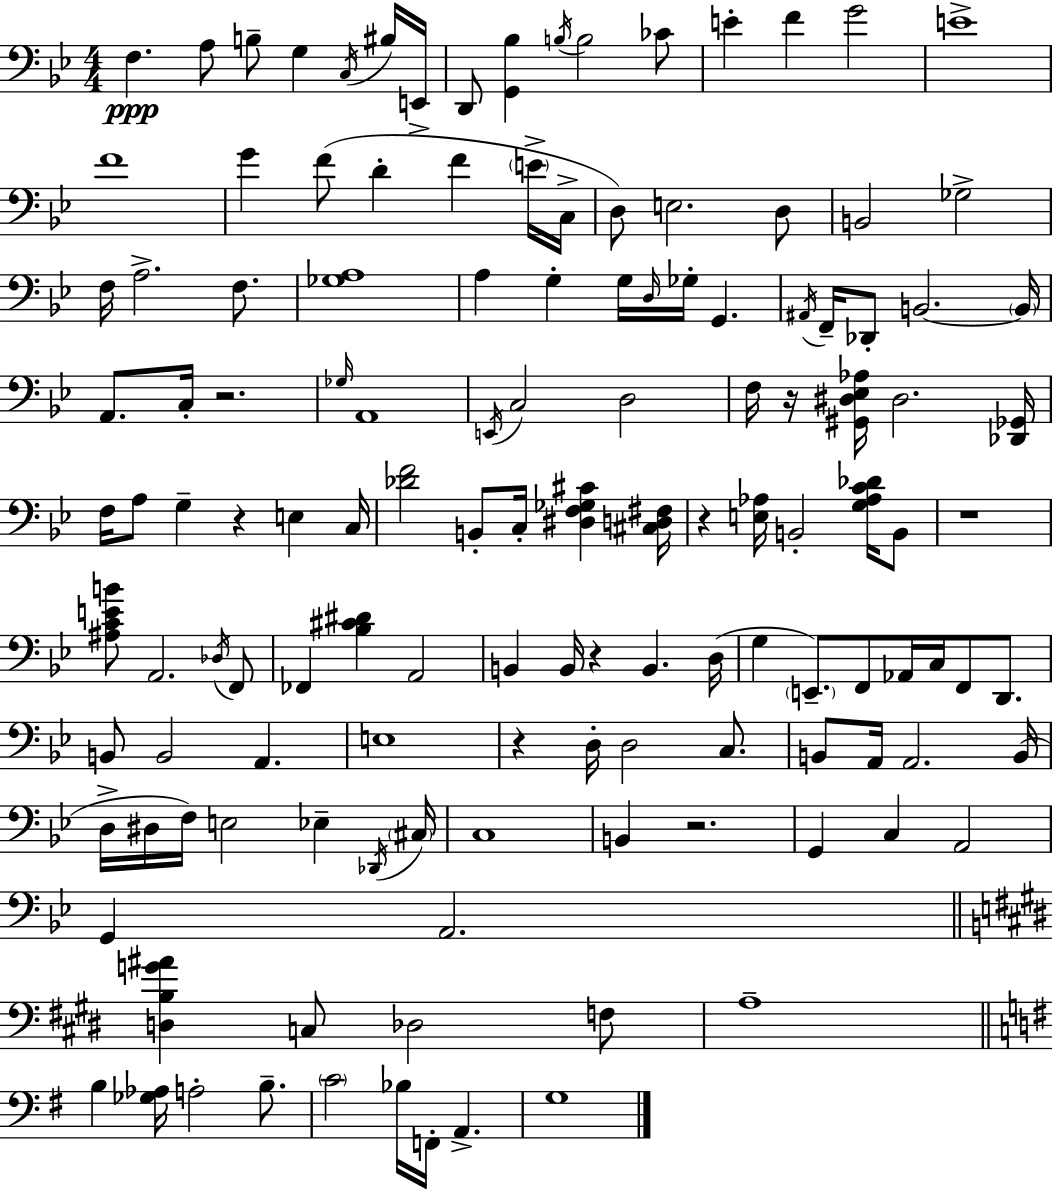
X:1
T:
M:4/4
L:1/8
K:Gm clef=bass
!ppp!F,3 A, !tenuto!=B, G,2 {/C,/2} ^B,/2 !accent!=E,,/2 | D,, [G,,B,]2 {/=B,/2} =B,4 _C | .=E2 F2 G4 | !accent!=E8 |
F8 | G2 (F .D2 F2 !accent!=E/2 !accent!C,/2 | D,) =E,6 D, | =B,,4 !accent!_G,4 |
F,/2 !accent!A,6 F,3/2 | [_G,A,]8 | A,2 .G,2 G,/2 {D,/2} ._G,/2 =G,,3 | {/^A,,/2} !tenuto!F,,/2 ._D,, =B,,6- =B,,/2 |
A,,3/2 .C,/2 z6 | {_G,/2} A,,8 | {/=E,,/2} C,4 D,4 | F,/2 z/2 [^G,,^D,E,_A,]/2 ^D,6 [_D,,_G,,]/2 |
F,/2 A, !tenuto!G,2 z2 =E,2 C,/2 | [_DF]4 .=B,, .C,/2 [^D,F,_G,^C]2 [^C,=D,^F,]/2 | z2 [=E,_A,]/2 .=B,,4 [G,_A,C_D]/2 =B,, | z8 |
[^A,C=E=B] =A,,6 {/_D,/2} F,, | _F,,2 [B,^C^D]2 A,,4 | =B,,2 =B,,/2 z2 =B,,3 (D,/2 | G,2 !tenuto!=E,,3/2) F,, _A,,/2 C,/2 F,, D,,3/2 |
=B,, =B,,4 A,,3 | =E,8 | z2 .D,/2 D,4 C,3/2 | =B,, A,,/2 A,,6 (=B,,/2 |
!accent!D,/2 ^D,/2 F,/2) =E,4 !tenuto!_E,2 {/_D,,/2} ^C,/2 | C,8 | =B,,2 z6 | G,,2 C,2 A,,4 |
G,,2 A,,6 ||
K:E clef=bass
[=D,B,=G^A]2 =C, _D,4 =F, | !tenuto!A,8 ||
K:Em clef=bass
B,2 [_G,_A,]/2 .=A,4 !tenuto!B,3/2 | C4 _B,/2 .=F,,/2 !accent!A,,3 | G,8 |]